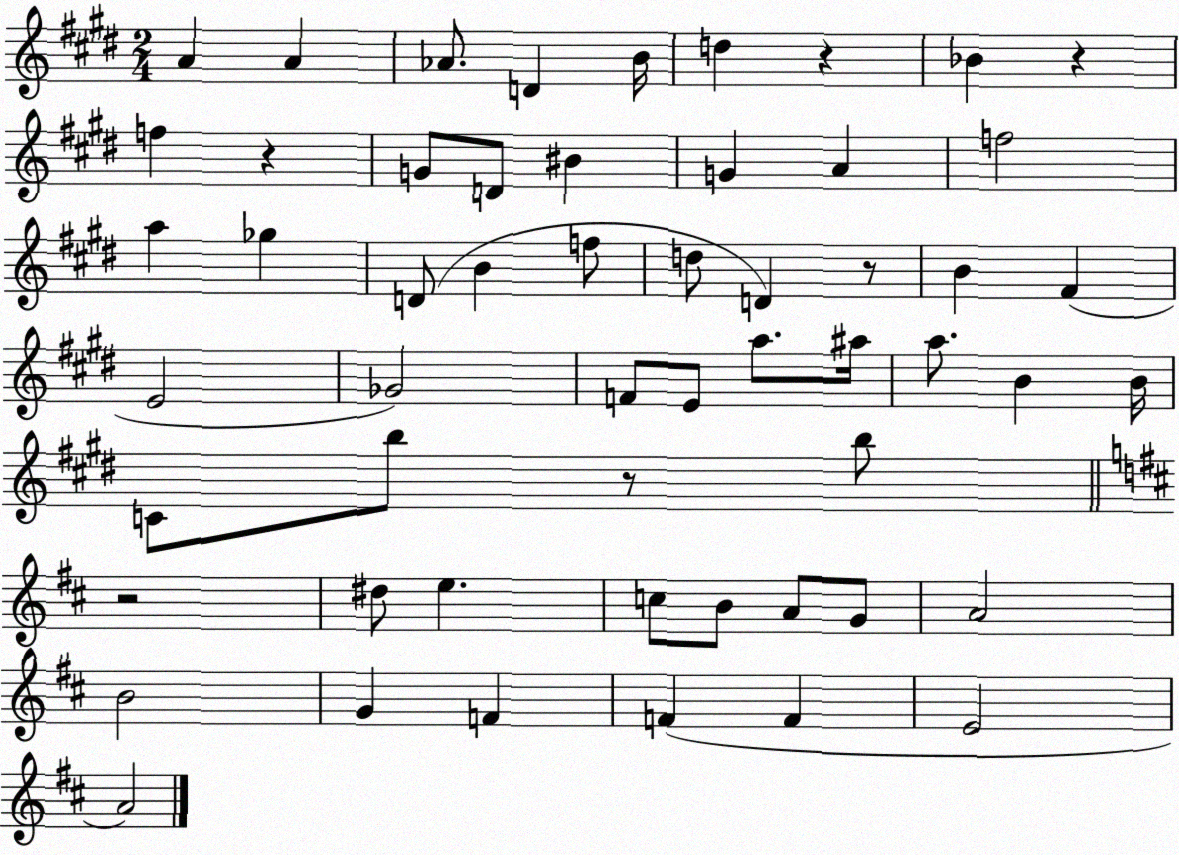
X:1
T:
M:2/4
L:1/8
K:E
A2 A2 | _A3/2 =D2 B/2 | =d2 z2 | _B2 z2 |
=f2 z2 | =G =D ^B2 | =G2 A2 | =f4 |
a2 _g2 | (=D B2 =f | =d =D2) z | B2 (F2 |
E4 | _G4) | =F E a3/2 ^a/2 | a3/2 B2 B/2 |
=C b z b ||
K:Bm
z4 | ^d e3 | =c B A G | A4 |
B4 | G2 =F2 | (=F2 =F2 | E4 |
A4) |]